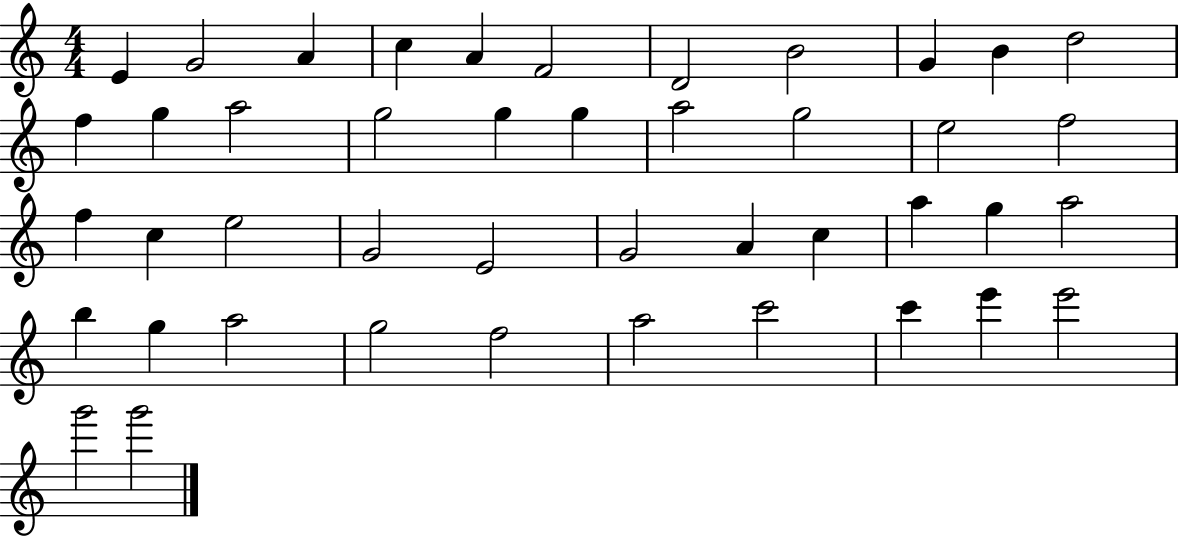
{
  \clef treble
  \numericTimeSignature
  \time 4/4
  \key c \major
  e'4 g'2 a'4 | c''4 a'4 f'2 | d'2 b'2 | g'4 b'4 d''2 | \break f''4 g''4 a''2 | g''2 g''4 g''4 | a''2 g''2 | e''2 f''2 | \break f''4 c''4 e''2 | g'2 e'2 | g'2 a'4 c''4 | a''4 g''4 a''2 | \break b''4 g''4 a''2 | g''2 f''2 | a''2 c'''2 | c'''4 e'''4 e'''2 | \break g'''2 g'''2 | \bar "|."
}